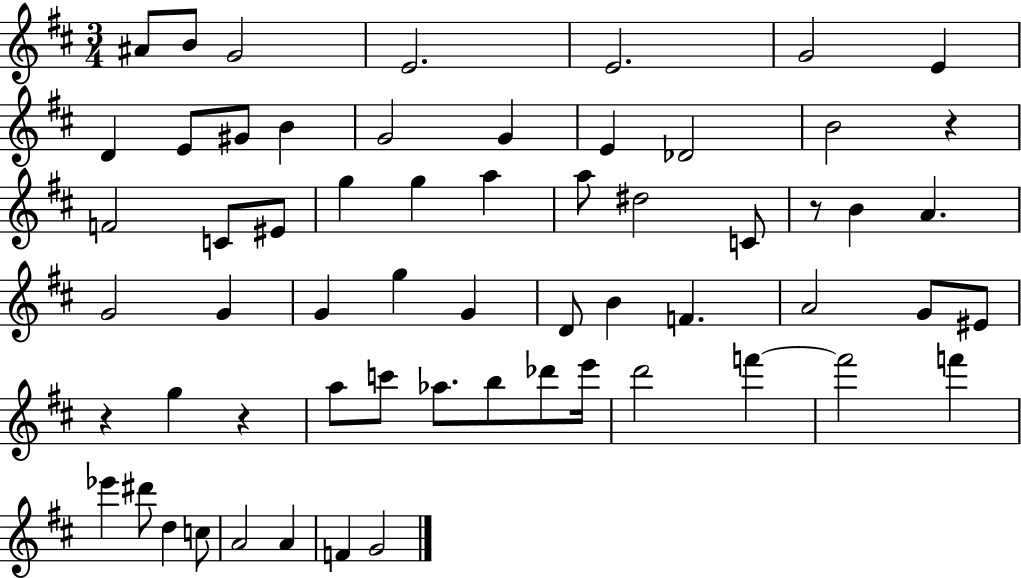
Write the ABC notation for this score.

X:1
T:
M:3/4
L:1/8
K:D
^A B G4 | E6 | E6 | G4 E2 |
D2 E ^G B2 | G4 G2 | E2 _D4 | B4 z2 |
=F4 =C ^E | g2 g2 a2 | a ^d4 =C | z B2 A3 |
G4 G2 | G2 g2 G2 | D B2 =F3 | A4 G ^E |
z2 g2 z2 | a =c' _a3/2 b _d' e'/2 | d'4 =f'2- | =f'4 =f'2 |
_e'2 ^d' =d2 =c | A4 A2 | =F2 G4 |]